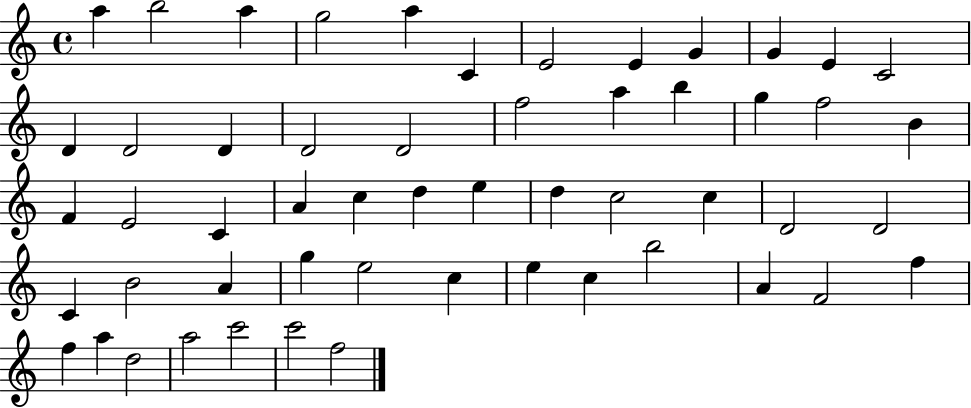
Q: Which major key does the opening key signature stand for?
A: C major